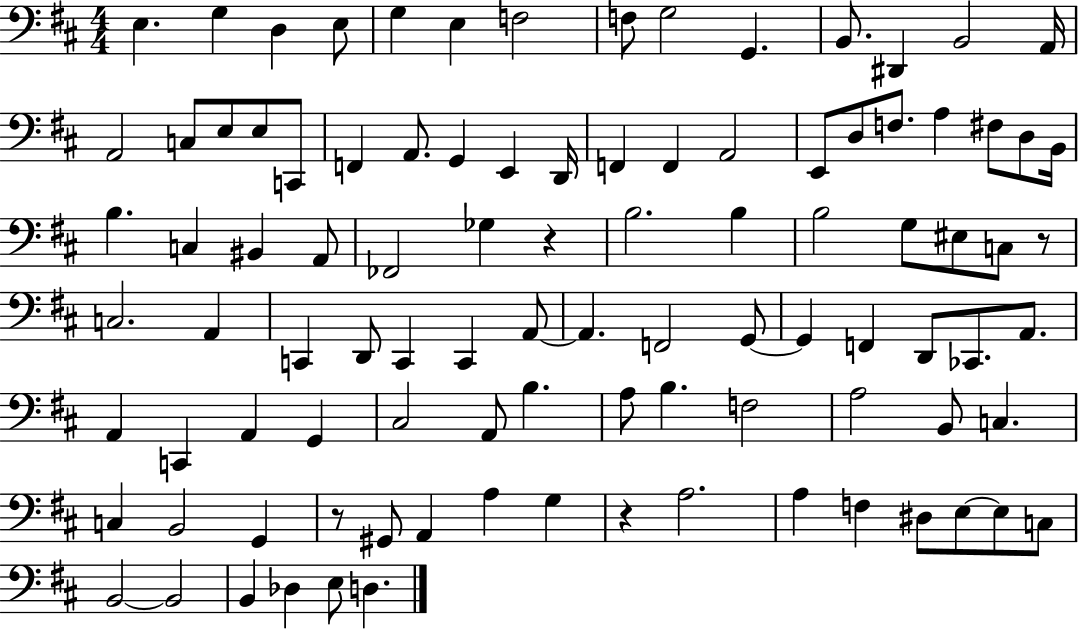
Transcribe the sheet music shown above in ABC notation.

X:1
T:
M:4/4
L:1/8
K:D clef=bass
E,3 G,2 D,2 E, | G,2 E,2 =F,4 | =F, G,4 G,,3 | B,,3/2 ^D,,2 B,,4 A,,/2 |
A,,4 =C, E, E, =C,, | =F,,2 A,,3/2 G,,2 E,,2 D,,/2 | =F,,2 =F,,2 A,,4 | E,, D, =F,3/2 A,2 ^F, D, B,,/2 |
B,3 =C,2 ^B,,2 A,, | _F,,4 _G,2 z2 | B,6 B,2 | B,4 G, ^E, =C, z |
=C,6 A,,2 | =C,,2 D,, =C,,2 =C,,2 A,,- | A,,3 =F,,4 G,,- | G,,2 =F,,2 D,, _C,,3/2 A,,3/2 |
A,,2 =C,,2 A,,2 G,,2 | C,4 A,, B,3 | A, B,3 =F,4 | A,4 B,, =C,3 |
=C,2 B,,4 G,,2 | z ^G,, A,,2 A,2 =G,2 | z2 A,6 | A,2 =F,2 ^D, E,- E, =C, |
B,,4- B,,4 | B,,2 _D,2 E, =D,3 |]